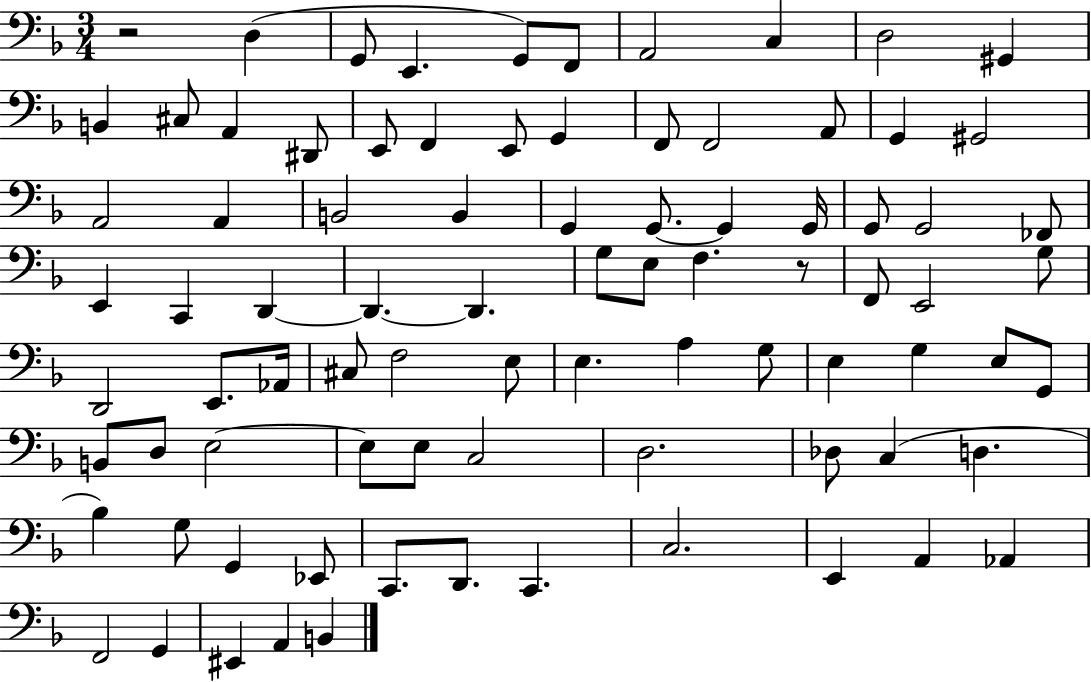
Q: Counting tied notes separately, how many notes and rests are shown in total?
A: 85